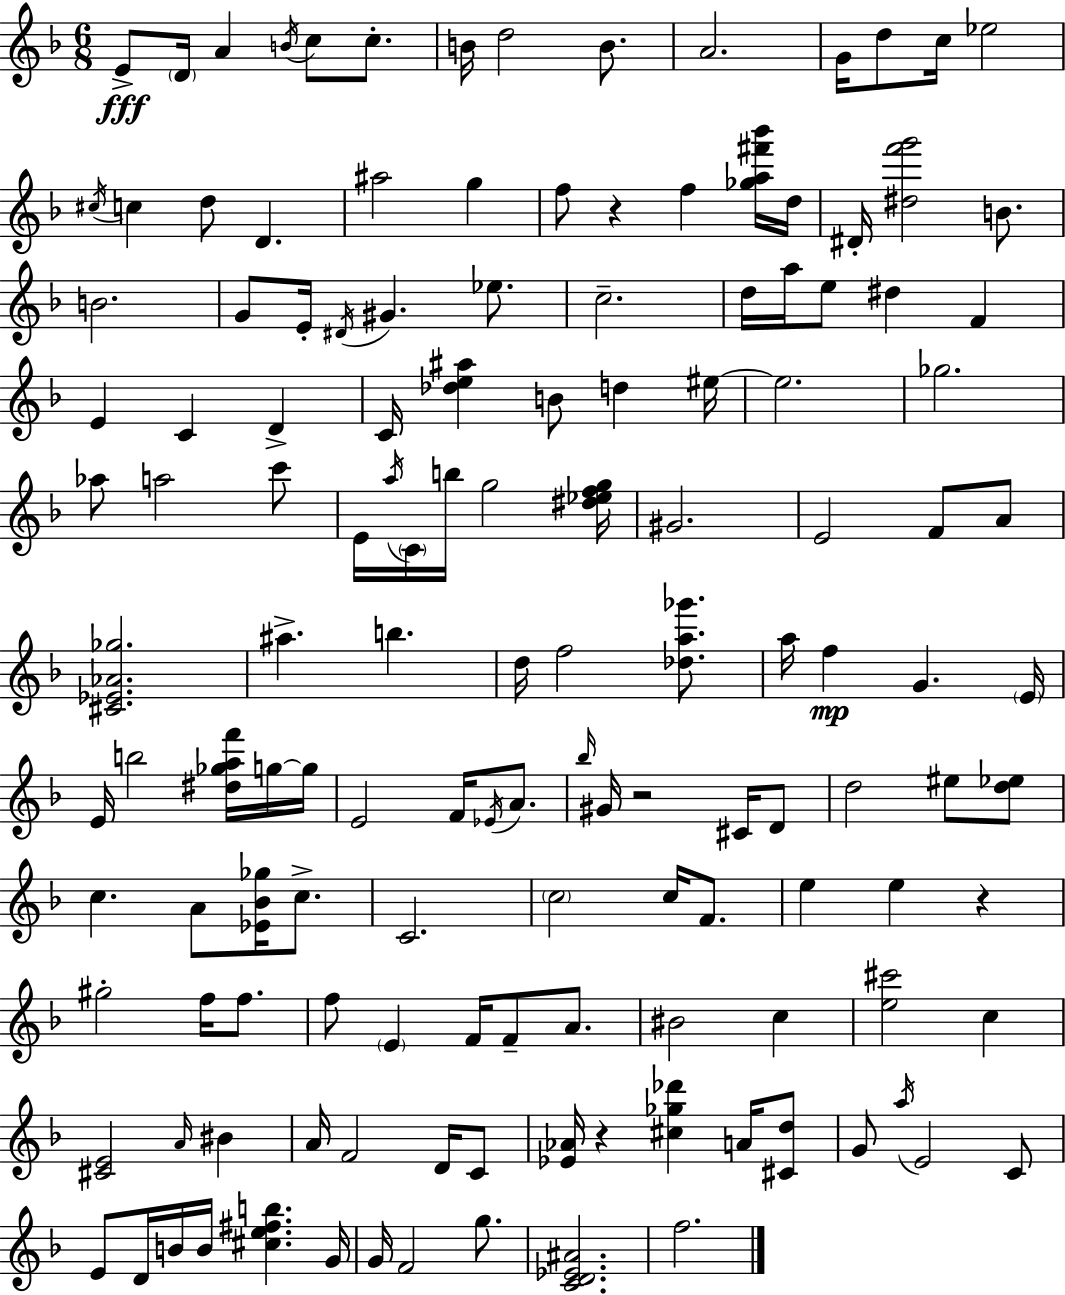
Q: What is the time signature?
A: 6/8